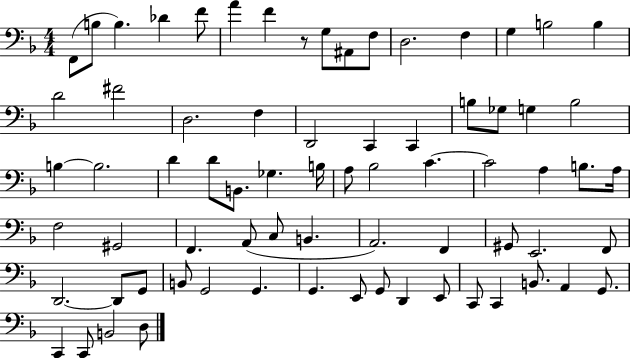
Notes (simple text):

F2/e B3/e B3/q. Db4/q F4/e A4/q F4/q R/e G3/e A#2/e F3/e D3/h. F3/q G3/q B3/h B3/q D4/h F#4/h D3/h. F3/q D2/h C2/q C2/q B3/e Gb3/e G3/q B3/h B3/q B3/h. D4/q D4/e B2/e. Gb3/q. B3/s A3/e Bb3/h C4/q. C4/h A3/q B3/e. A3/s F3/h G#2/h F2/q. A2/e C3/e B2/q. A2/h. F2/q G#2/e E2/h. F2/e D2/h. D2/e G2/e B2/e G2/h G2/q. G2/q. E2/e G2/e D2/q E2/e C2/e C2/q B2/e. A2/q G2/e. C2/q C2/e B2/h D3/e